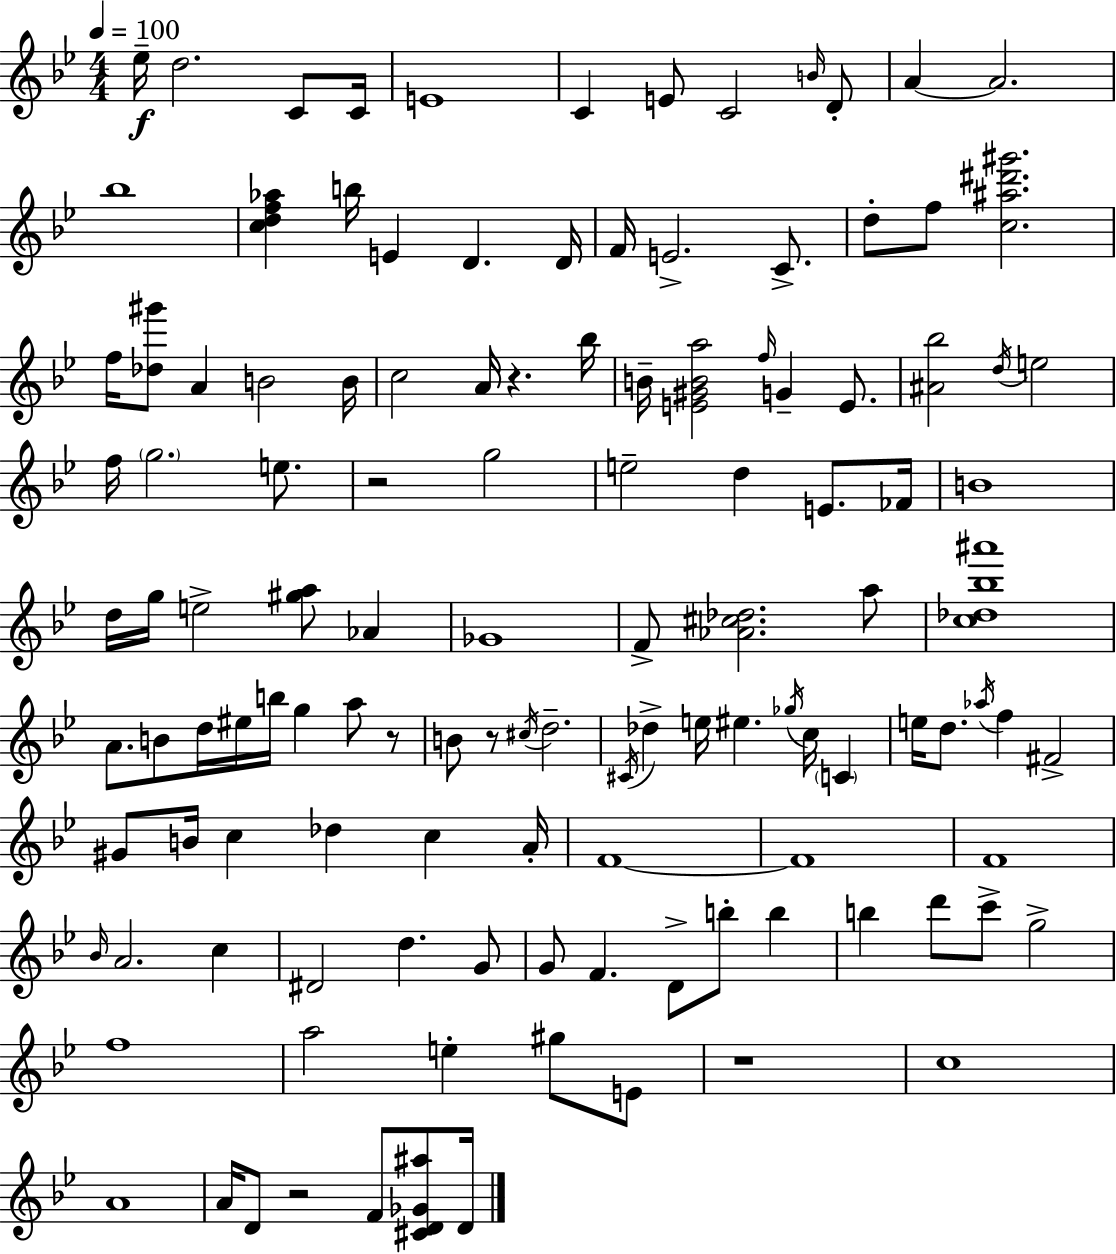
Eb5/s D5/h. C4/e C4/s E4/w C4/q E4/e C4/h {B4/s} D4/e A4/q A4/h. Bb5/w [C5,D5,F5,Ab5]/q B5/s E4/q D4/q. D4/s F4/s E4/h. C4/e. D5/e F5/e [C5,A#5,D#6,G#6]/h. F5/s [Db5,G#6]/e A4/q B4/h B4/s C5/h A4/s R/q. Bb5/s B4/s [E4,G#4,B4,A5]/h {F5/s} G4/q E4/e. [A#4,Bb5]/h {D5/s} E5/h F5/s G5/h. E5/e. R/h G5/h E5/h D5/q E4/e. Fb4/s B4/w D5/s G5/s E5/h [G#5,A5]/e Ab4/q Gb4/w F4/e [Ab4,C#5,Db5]/h. A5/e [C5,Db5,Bb5,A#6]/w A4/e. B4/e D5/s E#5/s B5/s G5/q A5/e R/e B4/e R/e {C#5/s} D5/h. {C#4/s} Db5/q E5/s E#5/q. {Gb5/s} C5/s C4/q E5/s D5/e. {Ab5/s} F5/q F#4/h G#4/e B4/s C5/q Db5/q C5/q A4/s F4/w F4/w F4/w {Bb4/s} A4/h. C5/q D#4/h D5/q. G4/e G4/e F4/q. D4/e B5/e B5/q B5/q D6/e C6/e G5/h F5/w A5/h E5/q G#5/e E4/e R/w C5/w A4/w A4/s D4/e R/h F4/e [C#4,D4,Gb4,A#5]/e D4/s